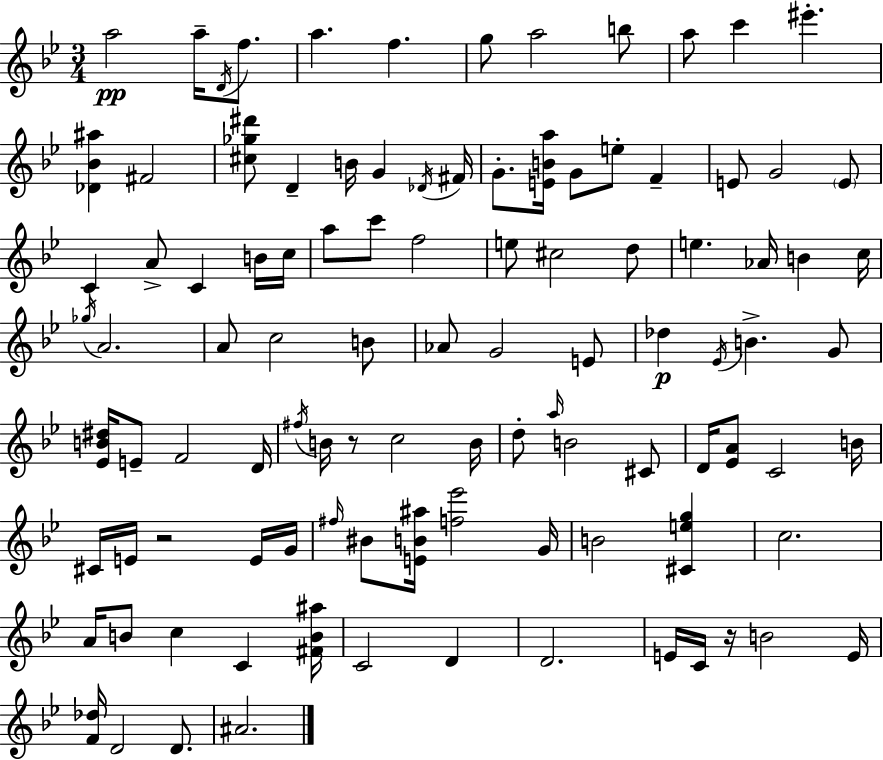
{
  \clef treble
  \numericTimeSignature
  \time 3/4
  \key bes \major
  a''2\pp a''16-- \acciaccatura { d'16 } f''8. | a''4. f''4. | g''8 a''2 b''8 | a''8 c'''4 eis'''4.-. | \break <des' bes' ais''>4 fis'2 | <cis'' ges'' dis'''>8 d'4-- b'16 g'4 \acciaccatura { des'16 } fis'16 | g'8.-. <e' b' a''>16 g'8 e''8-. f'4-- | e'8 g'2 \parenthesize e'8 | \break c'4 a'8-> c'4 b'16 c''16 | a''8 c'''8 f''2 | e''8 cis''2 d''8 | e''4. aes'16 b'4 c''16 | \break \acciaccatura { ges''16 } a'2. | a'8 c''2 b'8 | aes'8 g'2 e'8 | des''4\p \acciaccatura { ees'16 } b'4.-> g'8 | \break <ees' b' dis''>16 e'8-- f'2 d'16 | \acciaccatura { fis''16 } b'16 r8 c''2 b'16 | d''8-. \grace { a''16 } b'2 cis'8 | d'16 <ees' a'>8 c'2 b'16 | \break cis'16 e'16 r2 e'16 g'16 | \grace { fis''16 } bis'8 <e' b' ais''>16 <f'' ees'''>2 g'16 | b'2 <cis' e'' g''>4 | c''2. | \break a'16 b'8 c''4 c'4 <fis' b' ais''>16 | c'2 d'4 | d'2. | e'16 c'16 r16 b'2 e'16 | \break <f' des''>16 d'2 d'8. | ais'2. | \bar "|."
}